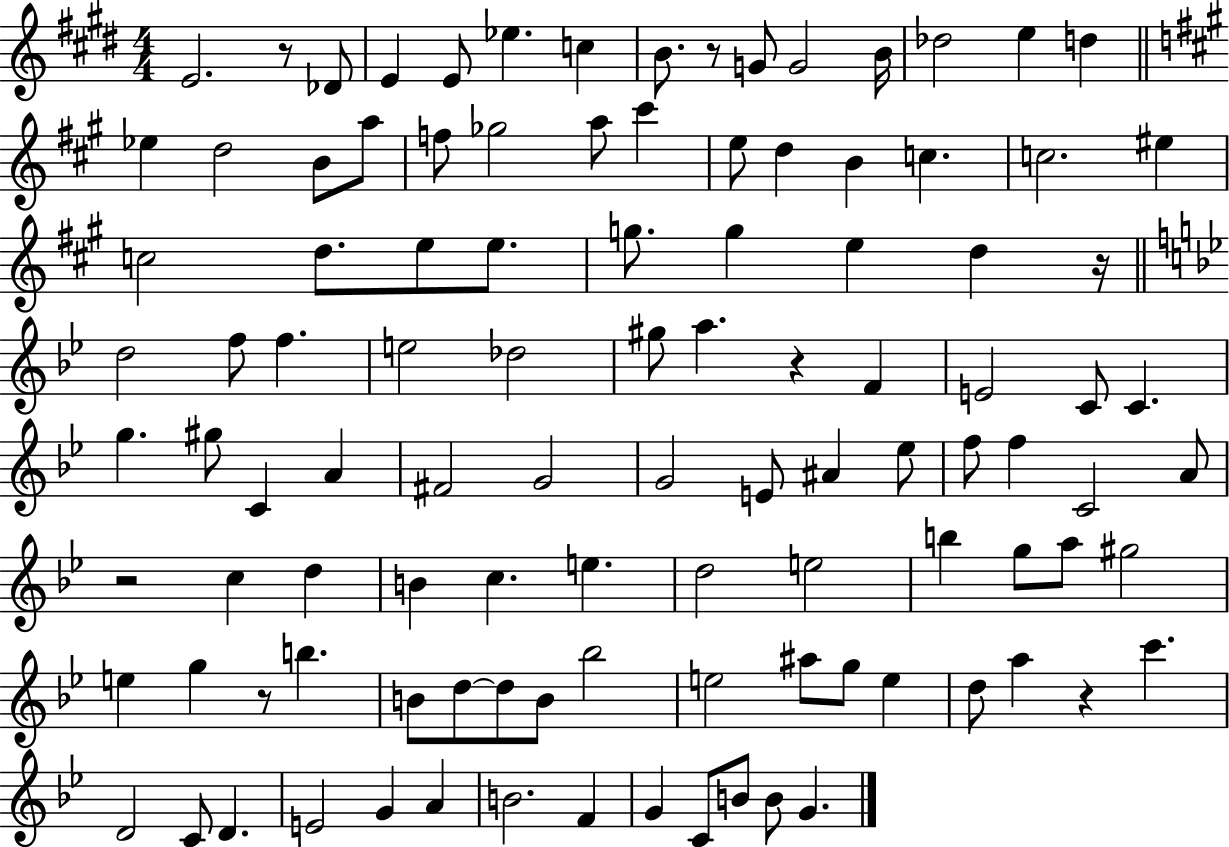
E4/h. R/e Db4/e E4/q E4/e Eb5/q. C5/q B4/e. R/e G4/e G4/h B4/s Db5/h E5/q D5/q Eb5/q D5/h B4/e A5/e F5/e Gb5/h A5/e C#6/q E5/e D5/q B4/q C5/q. C5/h. E#5/q C5/h D5/e. E5/e E5/e. G5/e. G5/q E5/q D5/q R/s D5/h F5/e F5/q. E5/h Db5/h G#5/e A5/q. R/q F4/q E4/h C4/e C4/q. G5/q. G#5/e C4/q A4/q F#4/h G4/h G4/h E4/e A#4/q Eb5/e F5/e F5/q C4/h A4/e R/h C5/q D5/q B4/q C5/q. E5/q. D5/h E5/h B5/q G5/e A5/e G#5/h E5/q G5/q R/e B5/q. B4/e D5/e D5/e B4/e Bb5/h E5/h A#5/e G5/e E5/q D5/e A5/q R/q C6/q. D4/h C4/e D4/q. E4/h G4/q A4/q B4/h. F4/q G4/q C4/e B4/e B4/e G4/q.